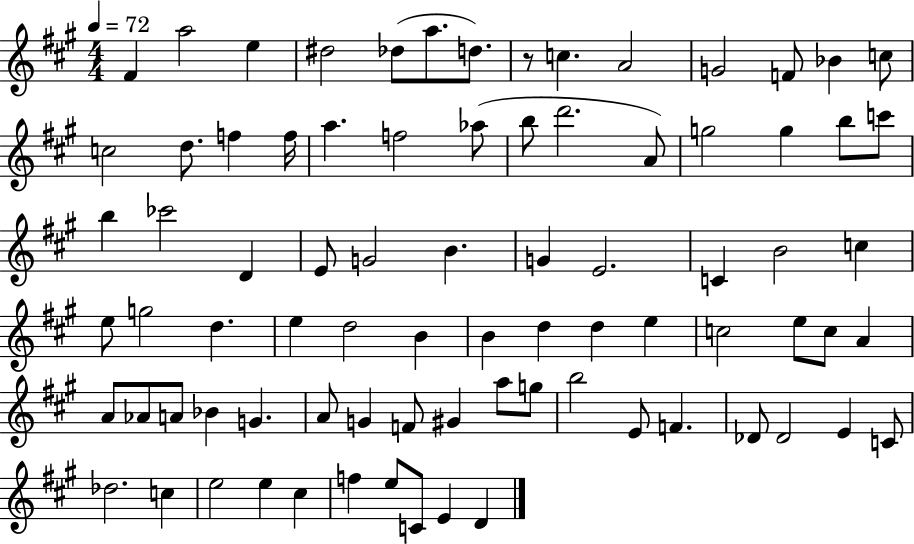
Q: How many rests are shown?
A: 1